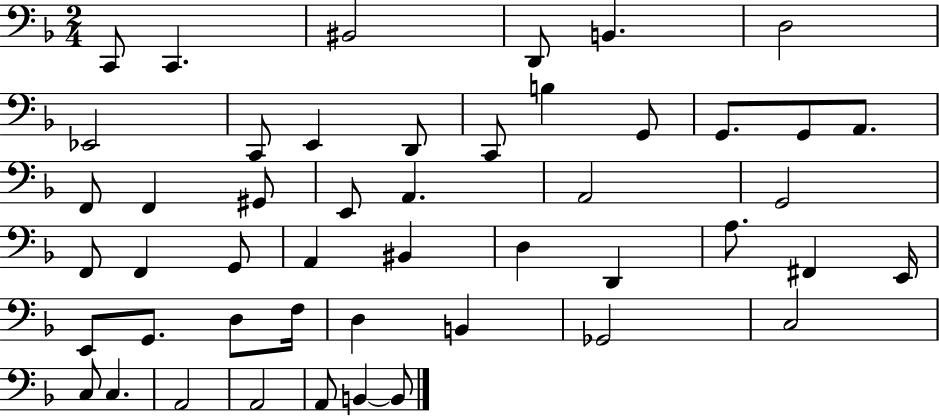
{
  \clef bass
  \numericTimeSignature
  \time 2/4
  \key f \major
  c,8 c,4. | bis,2 | d,8 b,4. | d2 | \break ees,2 | c,8 e,4 d,8 | c,8 b4 g,8 | g,8. g,8 a,8. | \break f,8 f,4 gis,8 | e,8 a,4. | a,2 | g,2 | \break f,8 f,4 g,8 | a,4 bis,4 | d4 d,4 | a8. fis,4 e,16 | \break e,8 g,8. d8 f16 | d4 b,4 | ges,2 | c2 | \break c8 c4. | a,2 | a,2 | a,8 b,4~ b,8 | \break \bar "|."
}